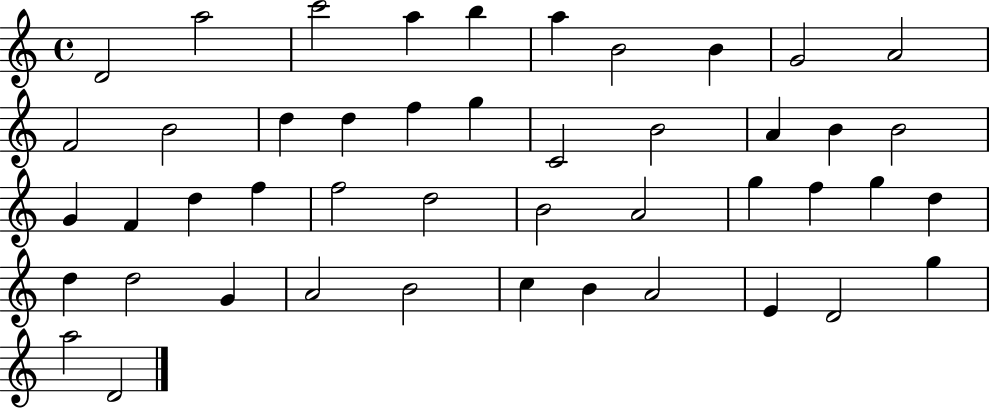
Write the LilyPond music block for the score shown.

{
  \clef treble
  \time 4/4
  \defaultTimeSignature
  \key c \major
  d'2 a''2 | c'''2 a''4 b''4 | a''4 b'2 b'4 | g'2 a'2 | \break f'2 b'2 | d''4 d''4 f''4 g''4 | c'2 b'2 | a'4 b'4 b'2 | \break g'4 f'4 d''4 f''4 | f''2 d''2 | b'2 a'2 | g''4 f''4 g''4 d''4 | \break d''4 d''2 g'4 | a'2 b'2 | c''4 b'4 a'2 | e'4 d'2 g''4 | \break a''2 d'2 | \bar "|."
}